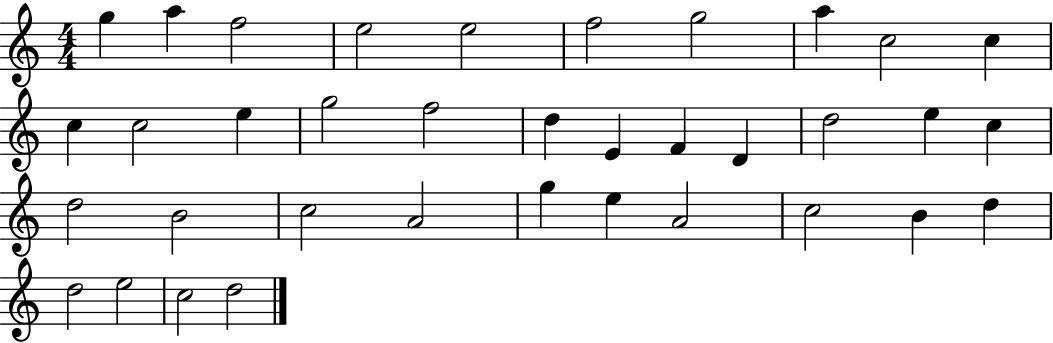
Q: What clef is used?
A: treble